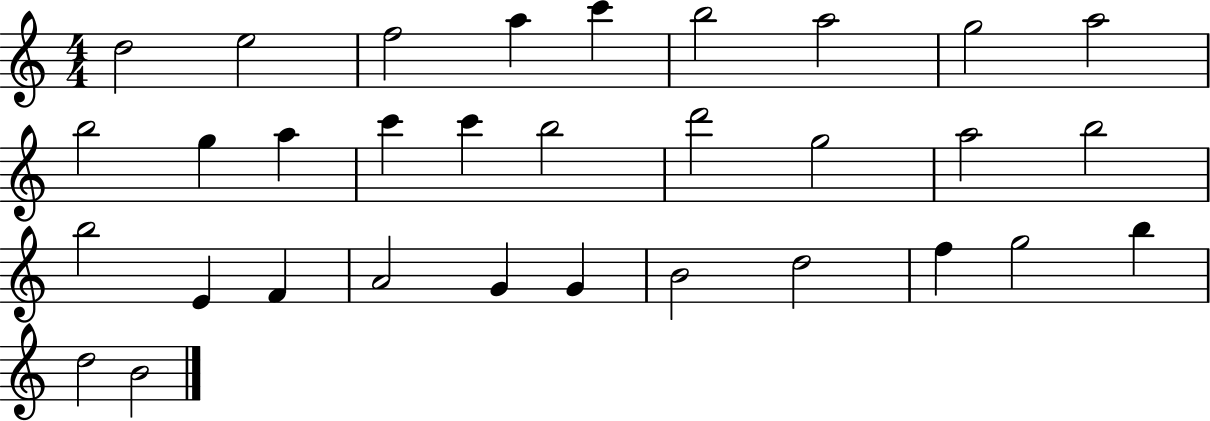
{
  \clef treble
  \numericTimeSignature
  \time 4/4
  \key c \major
  d''2 e''2 | f''2 a''4 c'''4 | b''2 a''2 | g''2 a''2 | \break b''2 g''4 a''4 | c'''4 c'''4 b''2 | d'''2 g''2 | a''2 b''2 | \break b''2 e'4 f'4 | a'2 g'4 g'4 | b'2 d''2 | f''4 g''2 b''4 | \break d''2 b'2 | \bar "|."
}